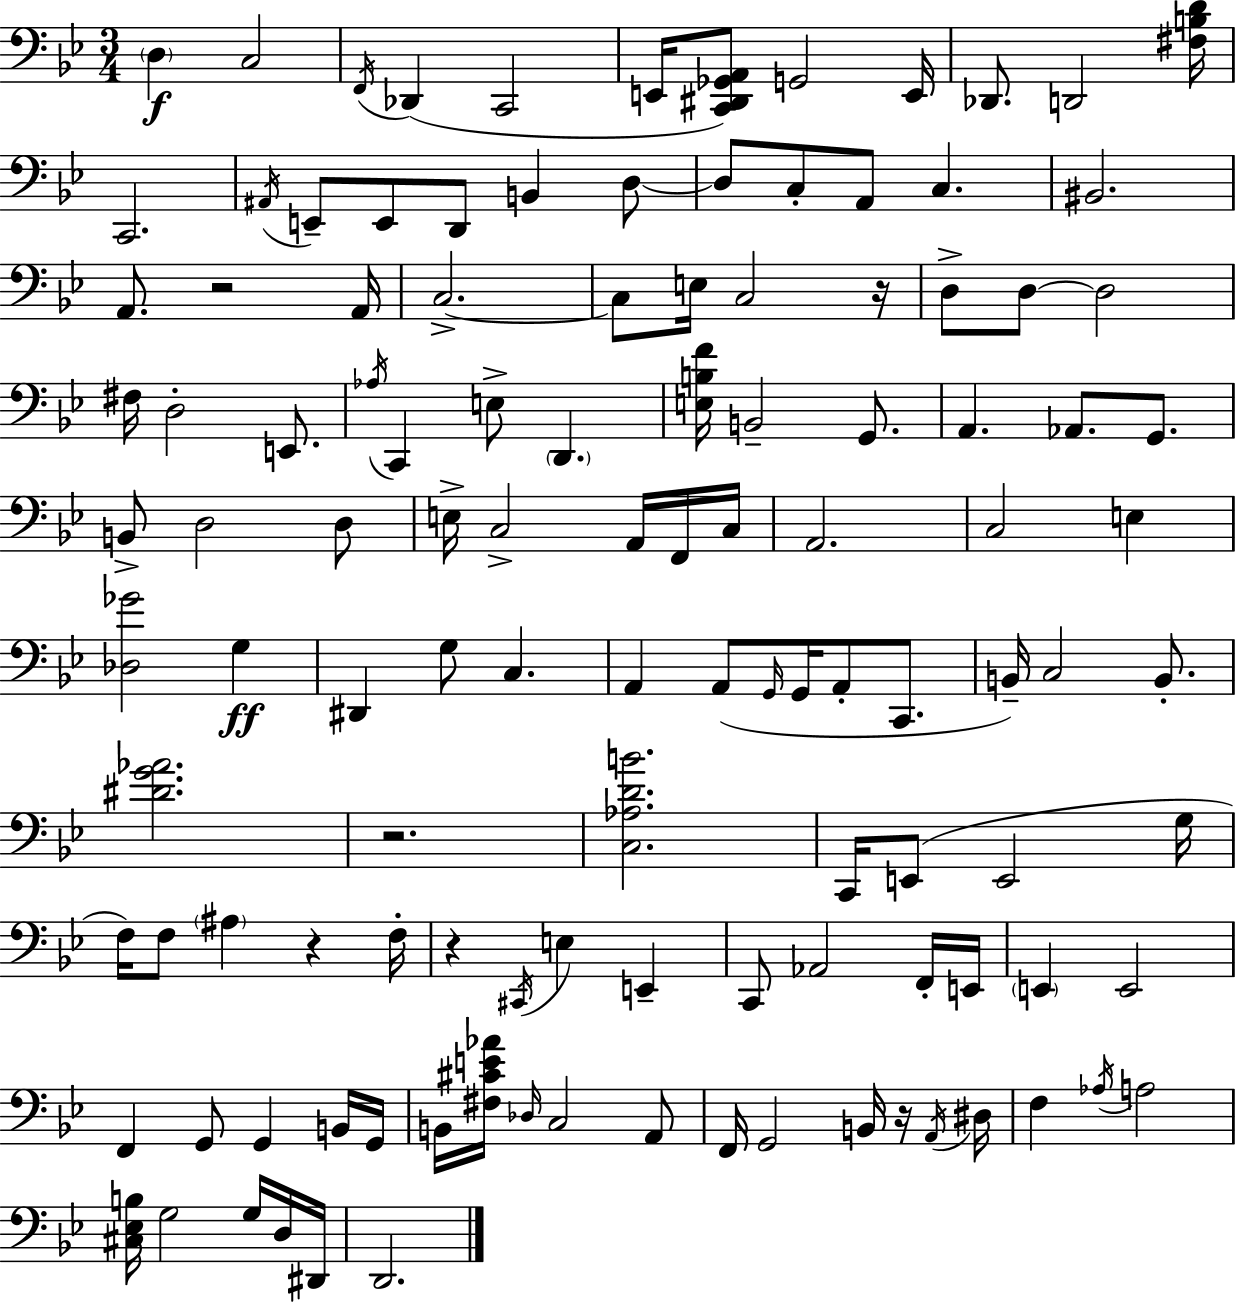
{
  \clef bass
  \numericTimeSignature
  \time 3/4
  \key g \minor
  \parenthesize d4\f c2 | \acciaccatura { f,16 } des,4( c,2 | e,16 <c, dis, ges, a,>8) g,2 e,16 | des,8. d,2 <fis b d'>16 | \break c,2. | \acciaccatura { ais,16 } e,8-- e,8 d,8 b,4 d8~ | d8 c8-. a,8 c4. | bis,2. | \break a,8. r2 a,16 | c2.->~ | c8 e16 c2 r16 | d8-> d8~ d2 | \break fis16 d2-. e,8. | \acciaccatura { aes16 } c,4 e8-> \parenthesize d,4. | <e b f'>16 b,2-- g,8. | a,4. aes,8. g,8. | \break b,8-> d2 d8 | e16-> c2-> a,16 f,16 c16 | a,2. | c2 e4 | \break <des ges'>2 g4\ff | dis,4 g8 c4. | a,4 a,8( \grace { g,16 } g,16 a,8-. c,8. | b,16--) c2 b,8.-. | \break <dis' g' aes'>2. | r2. | <c aes d' b'>2. | c,16 e,8( e,2 g16 | \break f16) f8 \parenthesize ais4 r4 f16-. | r4 \acciaccatura { cis,16 } e4 e,4-- | c,8 aes,2 f,16-. e,16 | \parenthesize e,4 e,2 | \break f,4 g,8 g,4 b,16 g,16 | b,16 <fis cis' e' aes'>16 \grace { des16 } c2 a,8 | f,16 g,2 b,16 r16 \acciaccatura { a,16 } dis16 | f4 \acciaccatura { aes16 } a2 | \break <cis ees b>16 g2 g16 d16 dis,16 | d,2. | \bar "|."
}